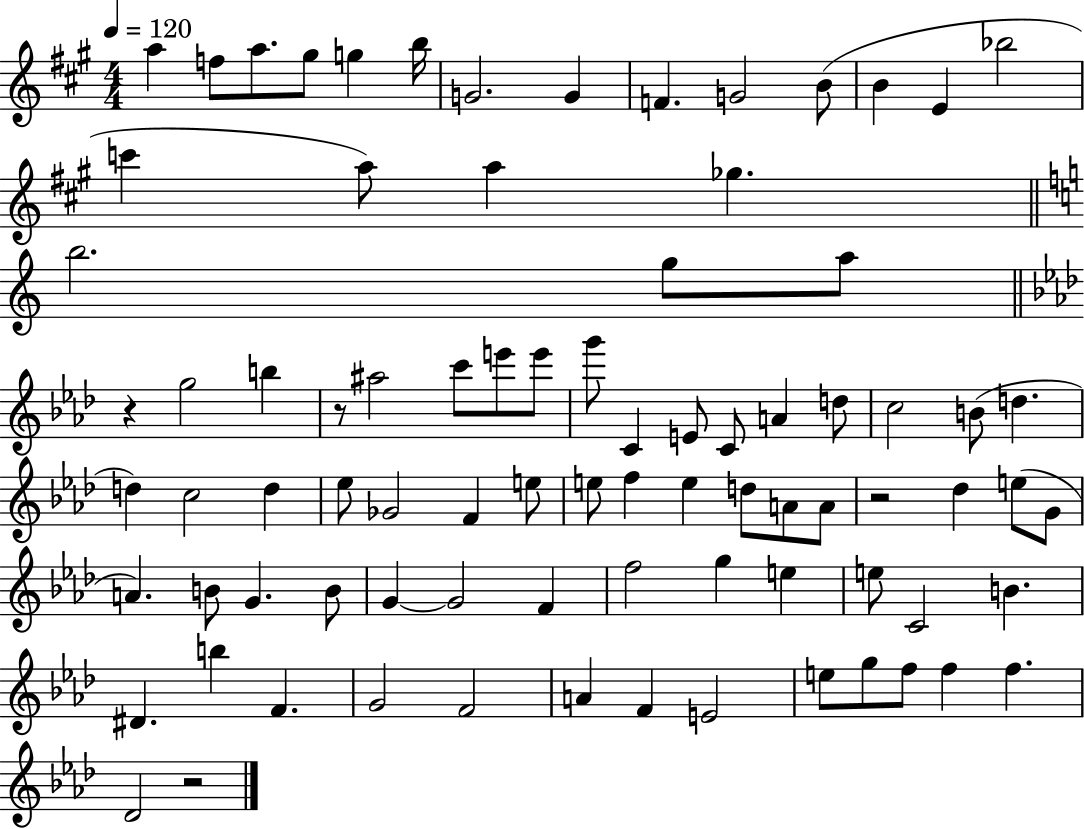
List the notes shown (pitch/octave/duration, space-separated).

A5/q F5/e A5/e. G#5/e G5/q B5/s G4/h. G4/q F4/q. G4/h B4/e B4/q E4/q Bb5/h C6/q A5/e A5/q Gb5/q. B5/h. G5/e A5/e R/q G5/h B5/q R/e A#5/h C6/e E6/e E6/e G6/e C4/q E4/e C4/e A4/q D5/e C5/h B4/e D5/q. D5/q C5/h D5/q Eb5/e Gb4/h F4/q E5/e E5/e F5/q E5/q D5/e A4/e A4/e R/h Db5/q E5/e G4/e A4/q. B4/e G4/q. B4/e G4/q G4/h F4/q F5/h G5/q E5/q E5/e C4/h B4/q. D#4/q. B5/q F4/q. G4/h F4/h A4/q F4/q E4/h E5/e G5/e F5/e F5/q F5/q. Db4/h R/h